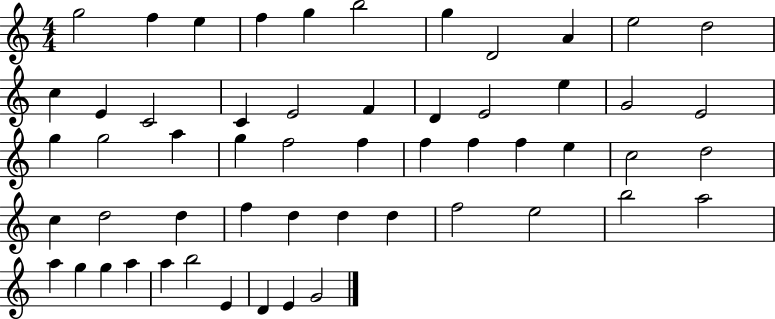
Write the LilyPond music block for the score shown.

{
  \clef treble
  \numericTimeSignature
  \time 4/4
  \key c \major
  g''2 f''4 e''4 | f''4 g''4 b''2 | g''4 d'2 a'4 | e''2 d''2 | \break c''4 e'4 c'2 | c'4 e'2 f'4 | d'4 e'2 e''4 | g'2 e'2 | \break g''4 g''2 a''4 | g''4 f''2 f''4 | f''4 f''4 f''4 e''4 | c''2 d''2 | \break c''4 d''2 d''4 | f''4 d''4 d''4 d''4 | f''2 e''2 | b''2 a''2 | \break a''4 g''4 g''4 a''4 | a''4 b''2 e'4 | d'4 e'4 g'2 | \bar "|."
}